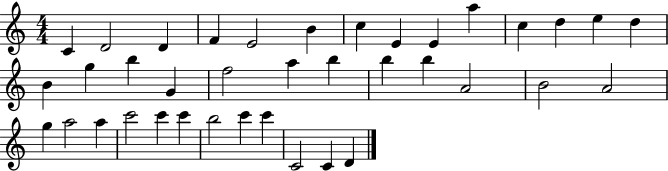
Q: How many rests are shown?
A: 0